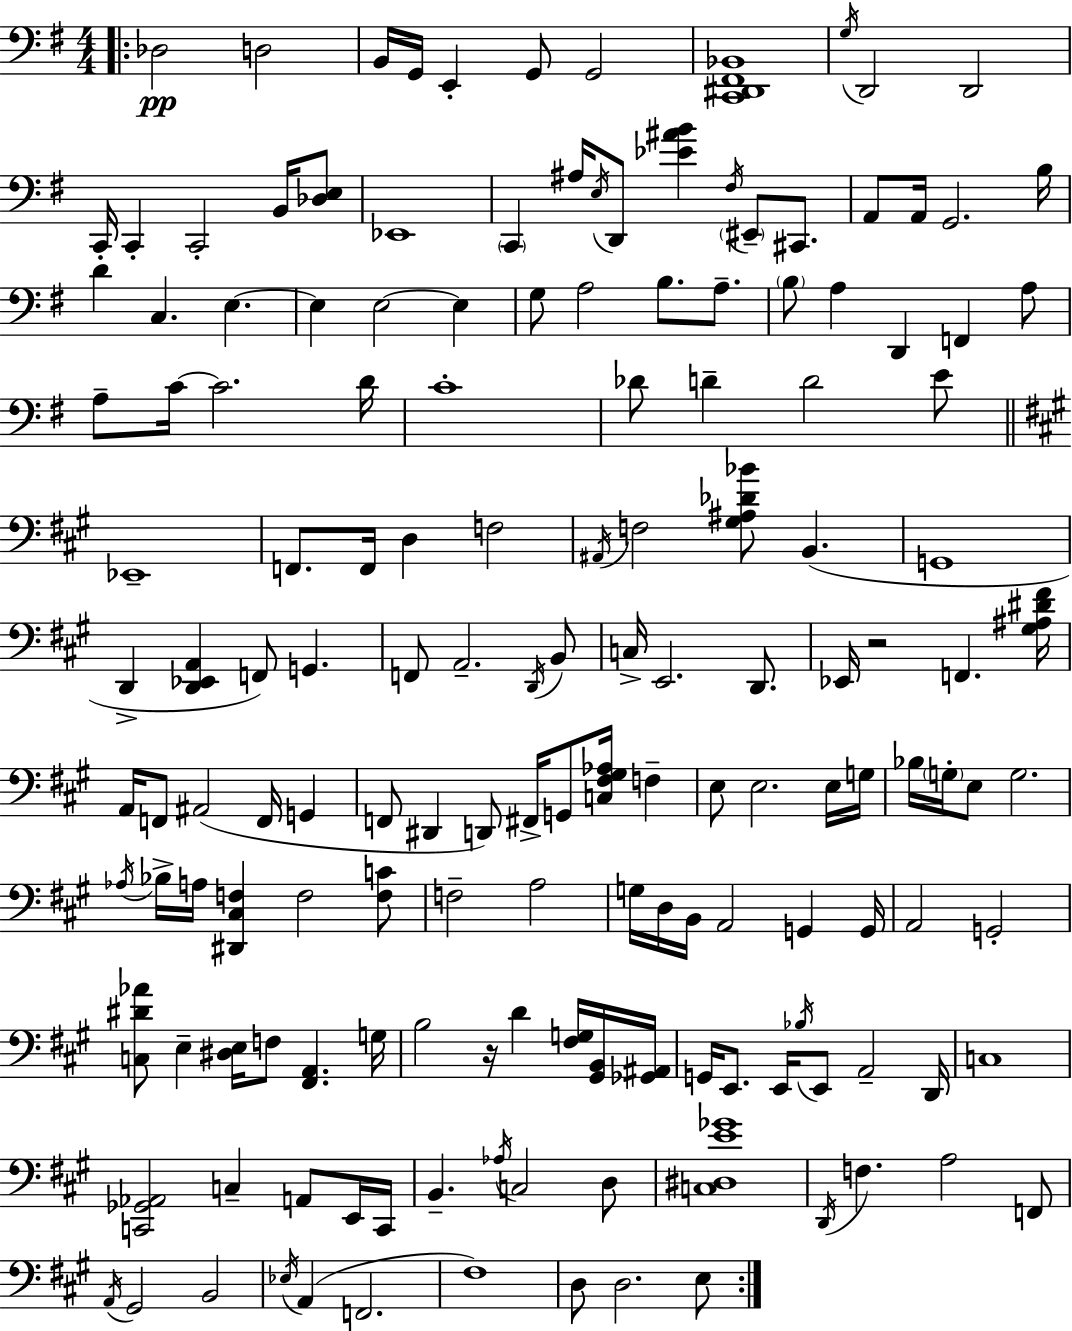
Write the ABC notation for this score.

X:1
T:
M:4/4
L:1/8
K:G clef=bass
|: !pp!_D,4 =D,4 | B,,/2 G,,/2 .E,,2 G,, G,,4 | [C,,^D,,F,,_B,,]8 | {/G,/2} D,,4 D,,4 |
.C,,/2 .C,,2 .C,,4 B,,/2 [_D,E,] | _E,,8 | C,,2 ^A,/2 {/E,/2} D,, [_E^AB]2 {/F,/2} !tenuto!^E,, ^C,,3/2 | A,, A,,/2 G,,6 B,/2 |
D2 C,3 E,3- | E,2 E,4- E,2 | G, A,4 B,3/2 !tenuto!A,3/2 | B, A,2 D,,2 =F,,2 A, |
!tenuto!A, C/2- C6 D/2 | .C8 | _D !tenuto!=D2 =D4 E ||
K:A clef=bass
!tenuto!_E,,8 | =F,,3/2 =F,,/2 D,2 =F,4 | {/^A,,/2} =F,4 [G,^A,_D_B] (=B,,3 | =G,,8 |
!accent!D,,2 [D,,_E,,A,,]2 =F,,) =G,,3 | =F,, !tenuto!A,,6 {/D,,/2} B,, | !accent!=C,/2 E,,6 D,,3/2 | _E,,/2 z4 =F,,3 [G,^A,^D^F]/2 |
A,,/2 =F,, (^A,,4 =F,,/2 =G,,2 | =F,, ^D,,2 =D,,) !accent!^F,,/2 =G,, [=C,^F,^G,_A,]/2 !tenuto!=F,2 | E, E,6 E,/2 =G,/2 | _B,/2 .=G,/2 E, =G,6 |
{/_A,/2} !accent!_B,/2 =A,/2 [^D,,C,=F,]2 =F,4 [=F,=C] | !tenuto!=F,4 A,4 | =G,/2 D,/2 B,,/2 A,,4 =G,,2 =G,,/2 | A,,4 .=G,,4 |
[=C,^D_A] !tenuto!E,2 [^D,E,]/2 =F, [^F,,=A,,]3 =G,/2 | B,4 z/2 D2 [F,=G,]/2 [^G,,B,,]/2 [_G,,^A,,]/2 | =G,,/2 E,,3/2 E,,/2 {/_B,/2} E,, !tenuto!A,,4 D,,/2 | =C,8 |
[=C,,_G,,_A,,]4 !tenuto!=C,2 =A,, E,,/2 =C,,/2 | !tenuto!B,,3 {/_A,/2} =C,4 D, | [=C,^D,E_G]8 | {/D,,/2} =F,3 A,4 =F,, |
{/A,,/2} G,,4 B,,4 | {/_E,/2} (A,,2 =F,,6 | F,8) | D, D,6 E, :|